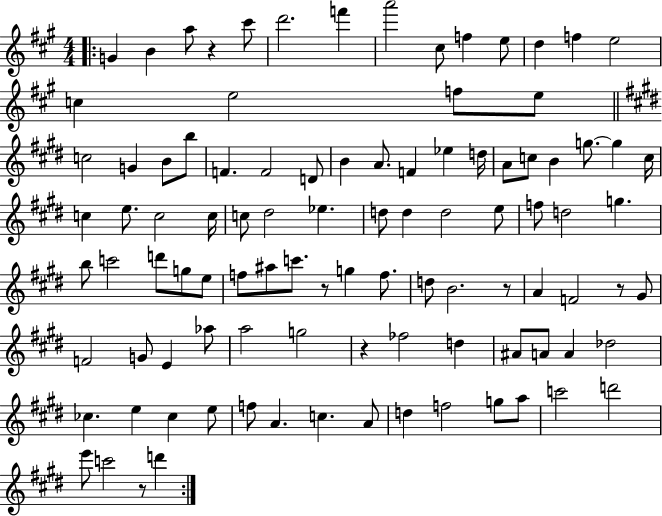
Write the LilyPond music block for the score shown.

{
  \clef treble
  \numericTimeSignature
  \time 4/4
  \key a \major
  \repeat volta 2 { \bar ".|:" g'4 b'4 a''8 r4 cis'''8 | d'''2. f'''4 | a'''2 cis''8 f''4 e''8 | d''4 f''4 e''2 | \break c''4 e''2 f''8 e''8 | \bar "||" \break \key e \major c''2 g'4 b'8 b''8 | f'4. f'2 d'8 | b'4 a'8. f'4 ees''4 d''16 | a'8 c''8 b'4 g''8.~ g''4 c''16 | \break c''4 e''8. c''2 c''16 | c''8 dis''2 ees''4. | d''8 d''4 d''2 e''8 | f''8 d''2 g''4. | \break b''8 c'''2 d'''8 g''8 e''8 | f''8 ais''8 c'''8. r8 g''4 f''8. | d''8 b'2. r8 | a'4 f'2 r8 gis'8 | \break f'2 g'8 e'4 aes''8 | a''2 g''2 | r4 fes''2 d''4 | ais'8 a'8 a'4 des''2 | \break ces''4. e''4 ces''4 e''8 | f''8 a'4. c''4. a'8 | d''4 f''2 g''8 a''8 | c'''2 d'''2 | \break e'''8 c'''2 r8 d'''4 | }
}